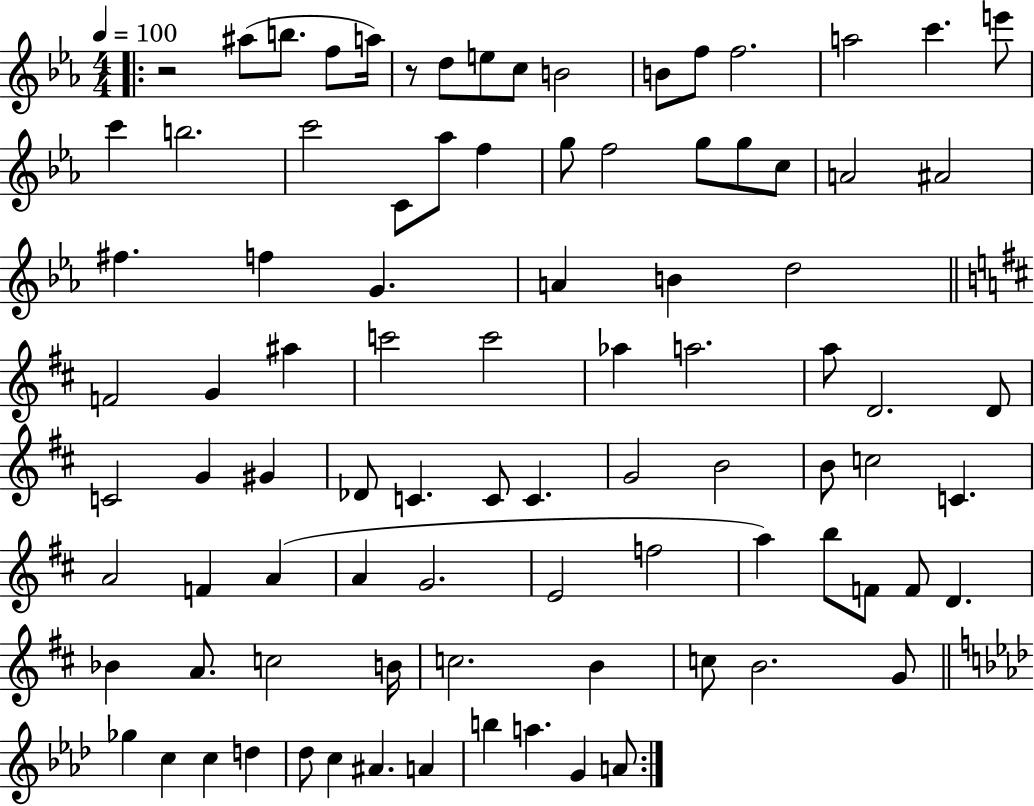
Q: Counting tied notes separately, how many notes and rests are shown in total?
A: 90